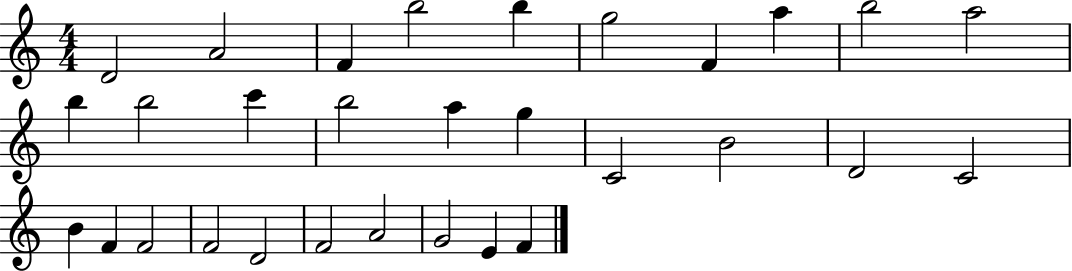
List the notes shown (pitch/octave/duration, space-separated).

D4/h A4/h F4/q B5/h B5/q G5/h F4/q A5/q B5/h A5/h B5/q B5/h C6/q B5/h A5/q G5/q C4/h B4/h D4/h C4/h B4/q F4/q F4/h F4/h D4/h F4/h A4/h G4/h E4/q F4/q